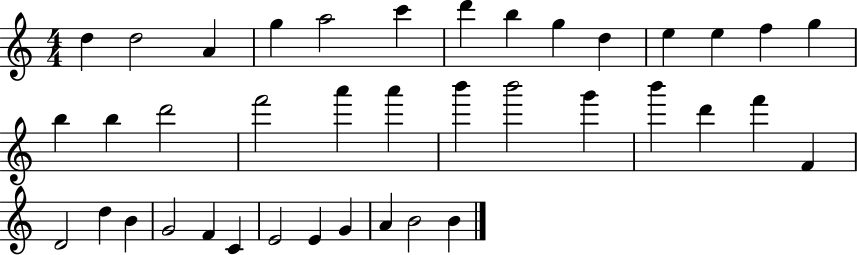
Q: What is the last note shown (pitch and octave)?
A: B4